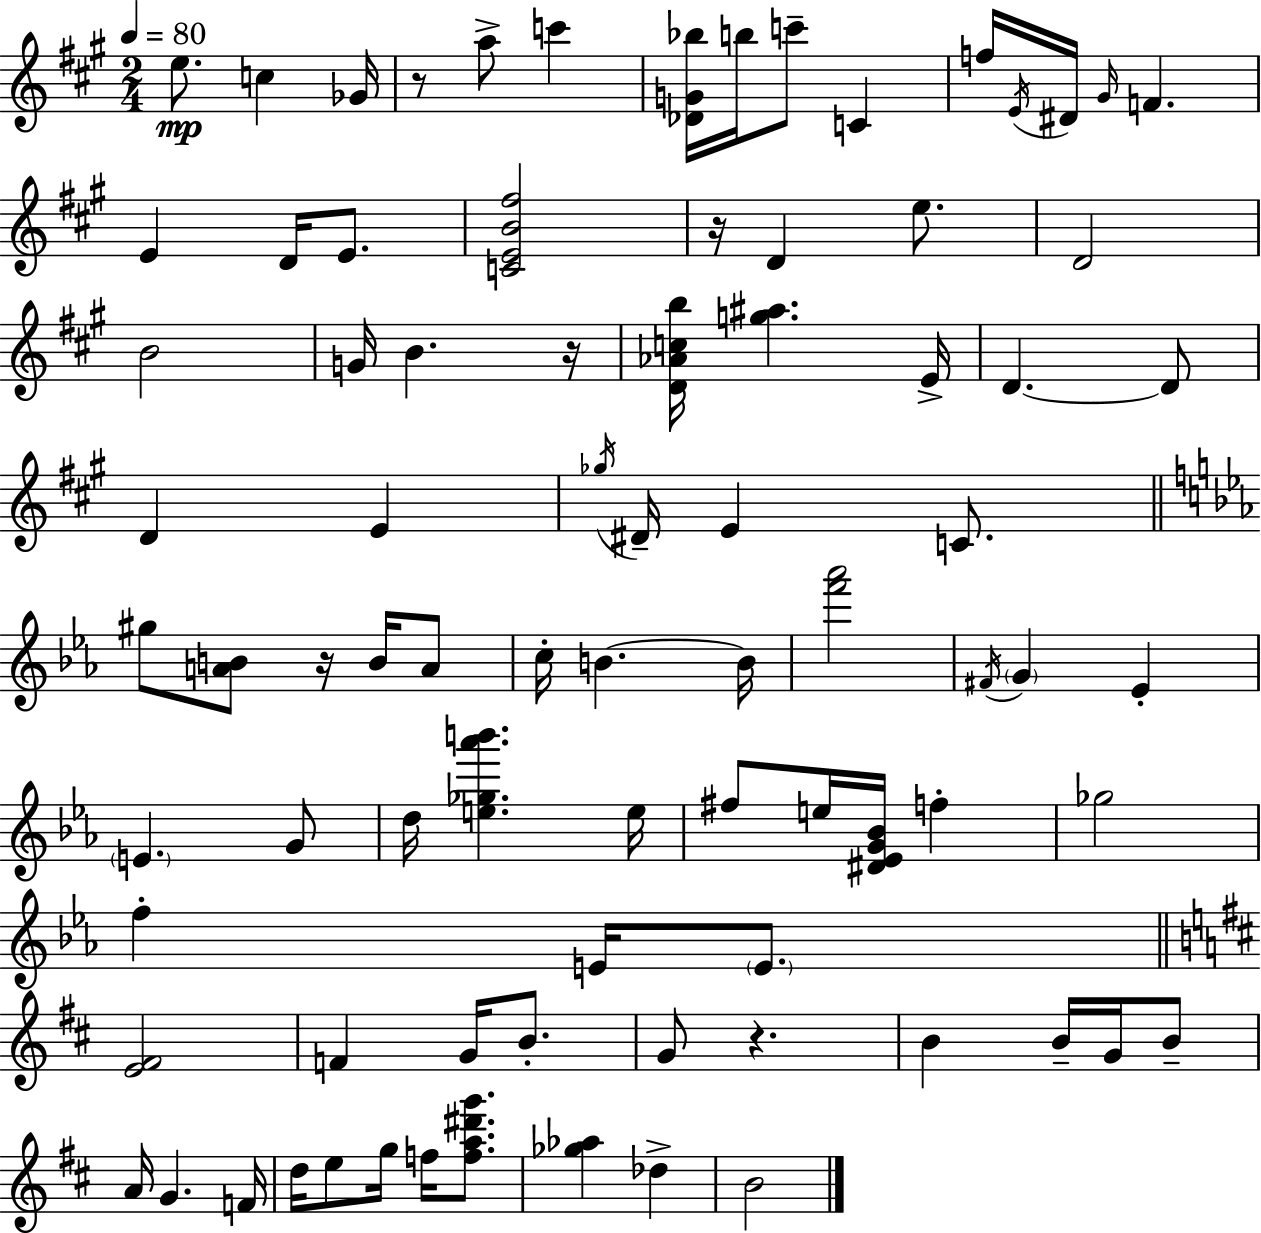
{
  \clef treble
  \numericTimeSignature
  \time 2/4
  \key a \major
  \tempo 4 = 80
  e''8.\mp c''4 ges'16 | r8 a''8-> c'''4 | <des' g' bes''>16 b''16 c'''8-- c'4 | f''16 \acciaccatura { e'16 } dis'16 \grace { gis'16 } f'4. | \break e'4 d'16 e'8. | <c' e' b' fis''>2 | r16 d'4 e''8. | d'2 | \break b'2 | g'16 b'4. r16 | <d' aes' c'' b''>16 <g'' ais''>4. e'16-> | d'4.~ d'8 | \break d'4 e'4 | \acciaccatura { ges''16 } dis'16-- e'4 c'8. | \bar "||" \break \key ees \major gis''8 <a' b'>8 r16 b'16 a'8 | c''16-. b'4.~ b'16 | <f''' aes'''>2 | \acciaccatura { fis'16 } \parenthesize g'4 ees'4-. | \break \parenthesize e'4. g'8 | d''16 <e'' ges'' aes''' b'''>4. e''16 | fis''8 e''16 <dis' ees' g' bes'>16 f''4-. | ges''2 | \break f''4-. e'16 \parenthesize e'8. | \bar "||" \break \key d \major <e' fis'>2 | f'4 g'16 b'8.-. | g'8 r4. | b'4 b'16-- g'16 b'8-- | \break a'16 g'4. f'16 | d''16 e''8 g''16 f''16 <f'' a'' dis''' g'''>8. | <ges'' aes''>4 des''4-> | b'2 | \break \bar "|."
}